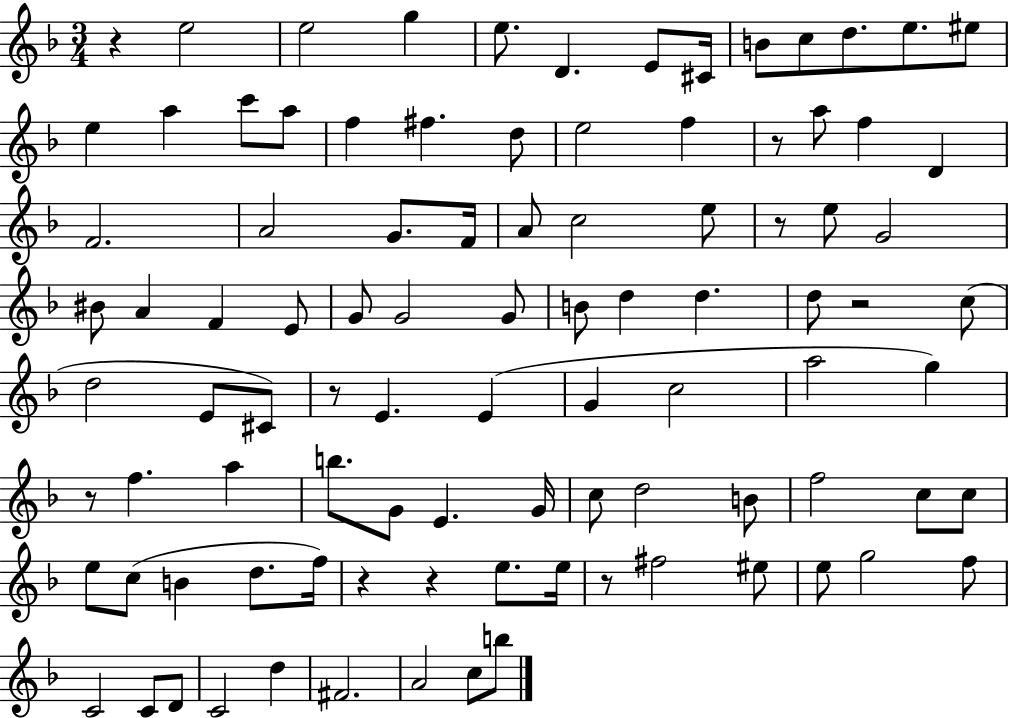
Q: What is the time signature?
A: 3/4